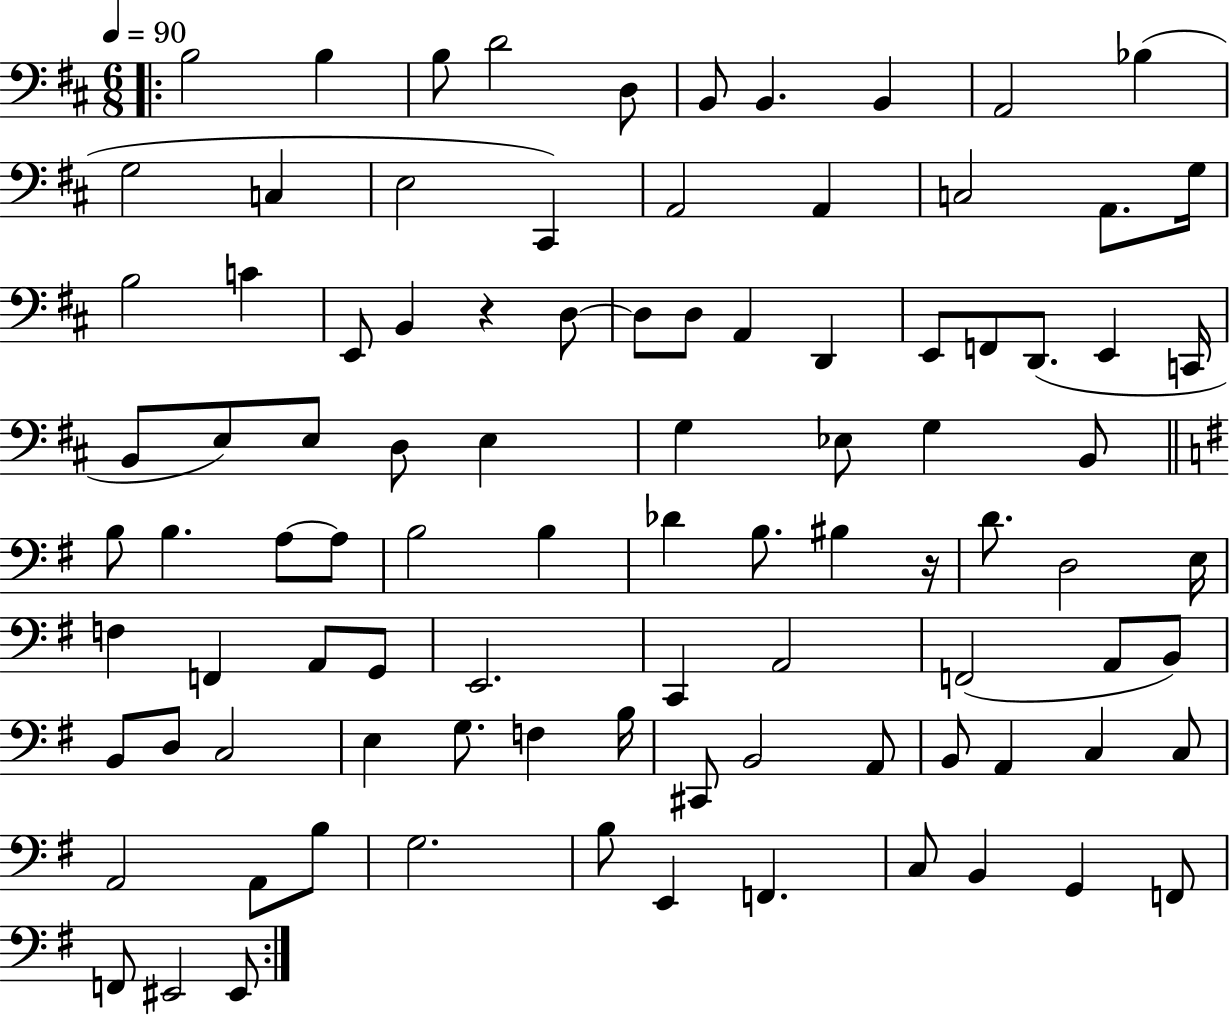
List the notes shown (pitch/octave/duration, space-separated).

B3/h B3/q B3/e D4/h D3/e B2/e B2/q. B2/q A2/h Bb3/q G3/h C3/q E3/h C#2/q A2/h A2/q C3/h A2/e. G3/s B3/h C4/q E2/e B2/q R/q D3/e D3/e D3/e A2/q D2/q E2/e F2/e D2/e. E2/q C2/s B2/e E3/e E3/e D3/e E3/q G3/q Eb3/e G3/q B2/e B3/e B3/q. A3/e A3/e B3/h B3/q Db4/q B3/e. B#3/q R/s D4/e. D3/h E3/s F3/q F2/q A2/e G2/e E2/h. C2/q A2/h F2/h A2/e B2/e B2/e D3/e C3/h E3/q G3/e. F3/q B3/s C#2/e B2/h A2/e B2/e A2/q C3/q C3/e A2/h A2/e B3/e G3/h. B3/e E2/q F2/q. C3/e B2/q G2/q F2/e F2/e E#2/h E#2/e